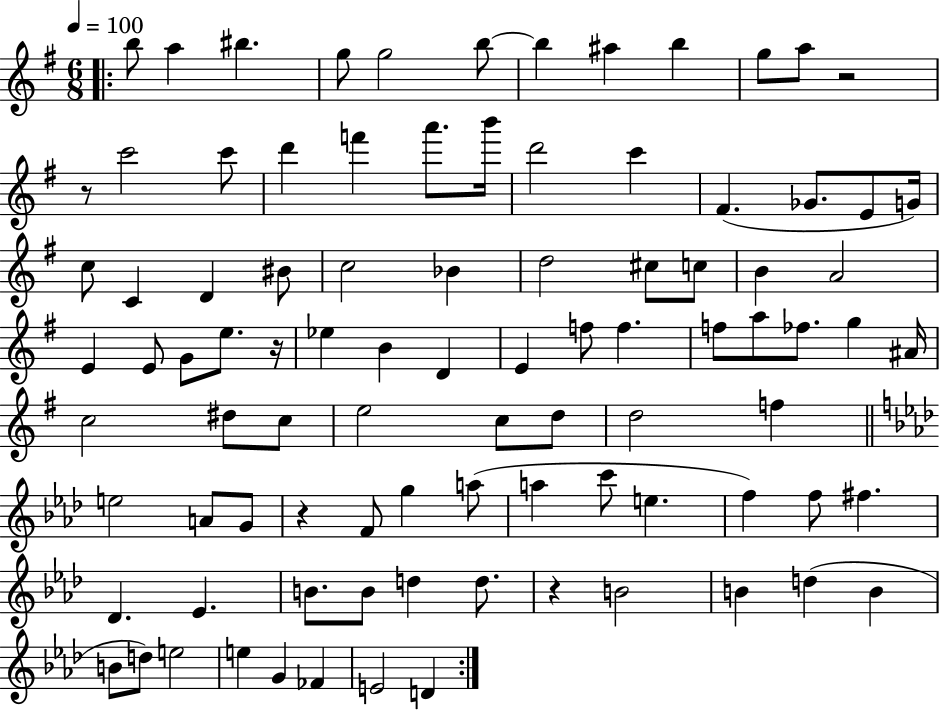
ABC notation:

X:1
T:
M:6/8
L:1/8
Q:1/4=100
K:G
|: b a2 ^b3 | g g4 b- | b2 ^a2 b2 | g a z4 |
z c'4 c' | d'2 =f'2 a'3/2 b'/2 | d'4 c'2 | (F3 _G3/2 E =G/2) |
c C2 D2 ^B | c4 _B2 | d4 ^c =c | B2 A4 |
E2 E G e3/2 z/2 | _e2 B2 D2 | E2 =f =f3 | =f a _f3/2 g2 ^A/2 |
c4 ^d c | e4 c d | d4 =f2 ||
K:Ab
=e4 =A G | z2 F g2 (=a | =a2 c' =e3 | f2) f ^f3 |
D3 E3 | =B3/2 =B =d2 =d3/2 | z2 =B4 | =B2 (=d2 =B2 |
=B =d) =e4 | =e2 G2 _F2 | =E4 =D2 :|